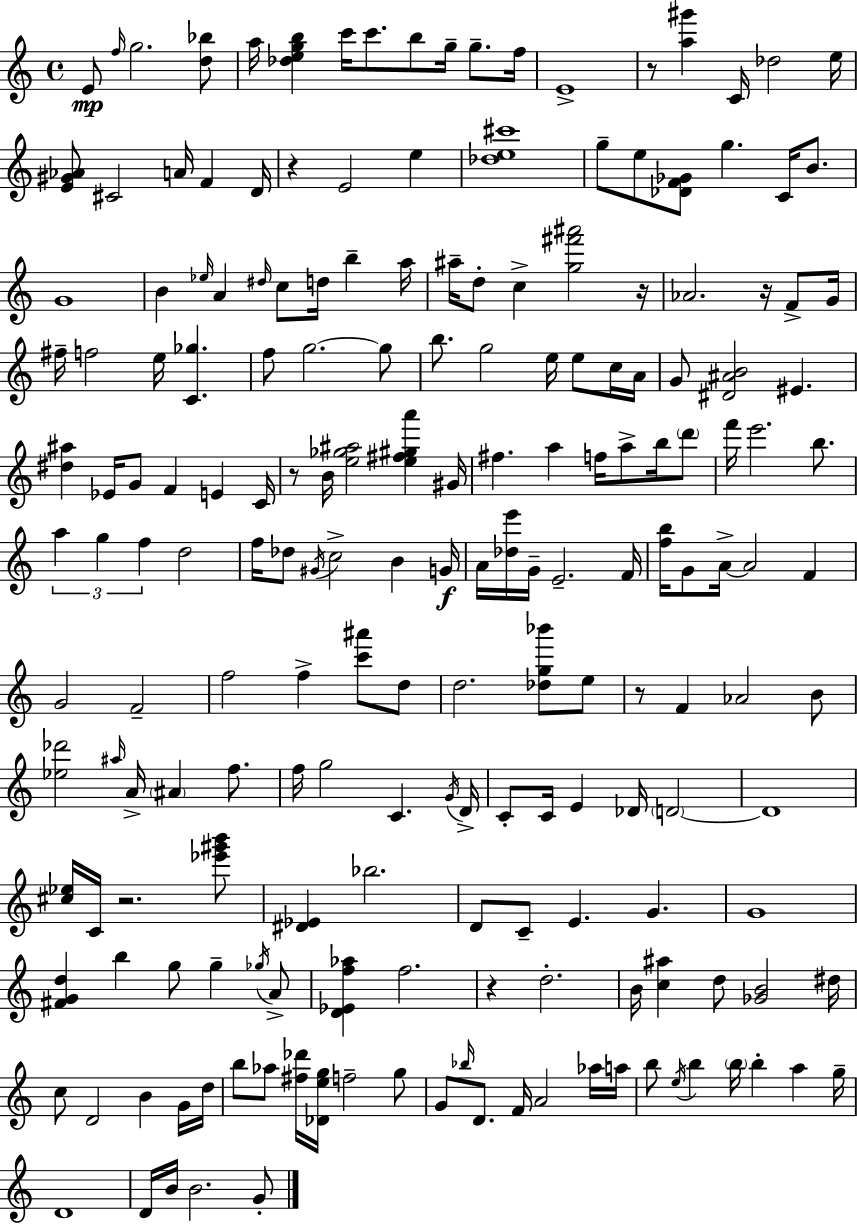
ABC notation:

X:1
T:
M:C
L:1/8
K:Am
!mp!E {f/2} g6 [d_b] | a/2 [_degb]2 c'/2 c'3/2 b !tenuto!g/2 !tenuto!g3/2 f/2 | !accent!E8 | z [a^g']2 C/2 _d4 e/2 |
[E^G_A] ^C4 =A/2 F2 D/2 | z2 E4 e2 | [_de^c']8 | !tenuto!g e [_DF_G] =g3 C/2 B3/2 |
G8 | B2 {_e/2} A2 {^d/2} c =d/2 !tenuto!b2 a/2 | !tenuto!^a/2 .d !accent!c2 [g^f'^a']4 z/2 | _A6 z/2 !accent!F G/2 |
!tenuto!^f/2 =f4 e/2 [C_g]3 | f g6- g | b3/2 g4 e/2 e c/2 A/2 | G [^D^AB]4 ^E3 |
[^d^a]2 _E/2 G F2 =E2 C/2 | z B/2 [e_g^a]4 [e^f^g=a']2 ^G/2 | ^f3 a2 =f/2 !accent!a b/2 d' | f'/2 e'6 b3/2 |
(3a2 g2 f2 d4 | f/2 _d {/^G/2} !accent!c4 B2 !f!=G/2 | A/2 [_de']/2 !tenuto!G/2 !tenuto!E6 F/2 | [fb]/2 G !accent!A/2- A4 F2 |
G4 !tenuto!F4 | f4 !accent!f2 [c'^a'] d | d6 [_dg_b'] e | z F2 _A4 B |
[_e_d']4 {^a/2} !accent!=A/2 ^A2 f3/2 | f/2 g4 C3 {/G/2} !accent!D/2 | .C C/2 E2 _D/2 =D4- | D8 |
[^c_e]/2 =C/2 z6 [_e'^g'b'] | [^D_E]2 _b6 | D !tenuto!C E3 G3 | G8 |
[^FGd]2 b2 g !tenuto!g2 {/_g/2} !accent!A | [D_Ef_a]2 f6 | z2 .d6 | B/2 [c^a]2 d [_GB]4 ^d/2 |
c D4 B2 G/2 d/2 | b _a [^f_d']/2 [_Deg]/2 !tenuto!=f4 g | G {_b/2} D3/2 F/2 A4 _a/2 =a/2 | b {/e/2} b2 b/2 .b2 a2 !tenuto!g/2 |
D8 | D/2 B/2 B6 .G |]